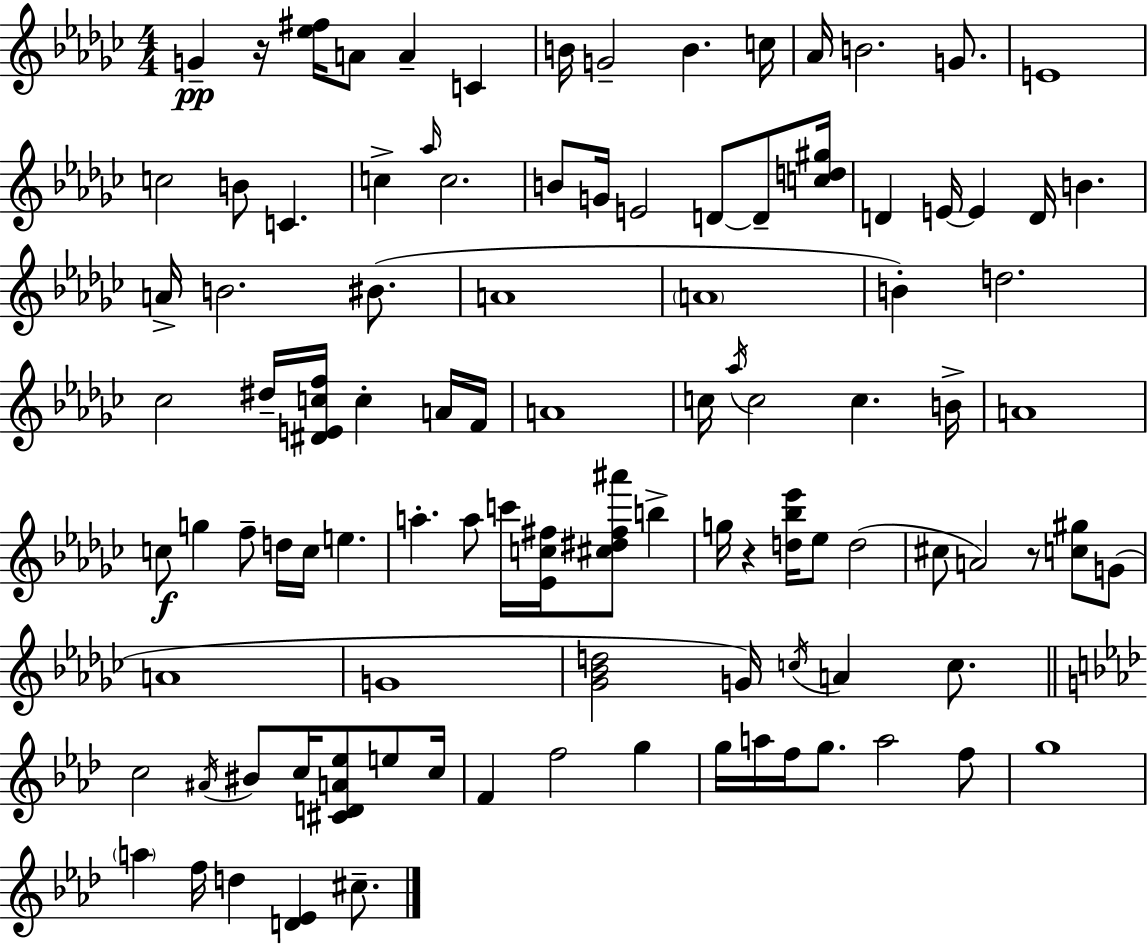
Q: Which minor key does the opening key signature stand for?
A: Eb minor